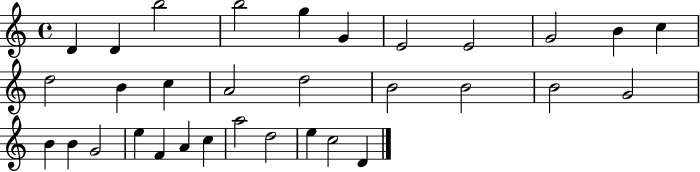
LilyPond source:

{
  \clef treble
  \time 4/4
  \defaultTimeSignature
  \key c \major
  d'4 d'4 b''2 | b''2 g''4 g'4 | e'2 e'2 | g'2 b'4 c''4 | \break d''2 b'4 c''4 | a'2 d''2 | b'2 b'2 | b'2 g'2 | \break b'4 b'4 g'2 | e''4 f'4 a'4 c''4 | a''2 d''2 | e''4 c''2 d'4 | \break \bar "|."
}